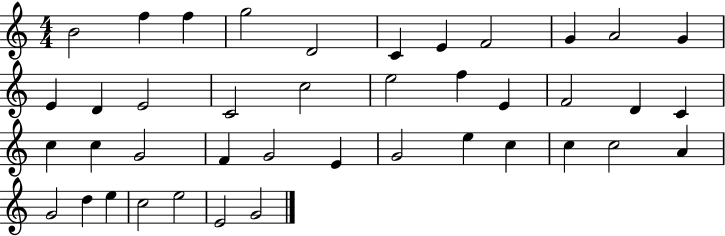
B4/h F5/q F5/q G5/h D4/h C4/q E4/q F4/h G4/q A4/h G4/q E4/q D4/q E4/h C4/h C5/h E5/h F5/q E4/q F4/h D4/q C4/q C5/q C5/q G4/h F4/q G4/h E4/q G4/h E5/q C5/q C5/q C5/h A4/q G4/h D5/q E5/q C5/h E5/h E4/h G4/h